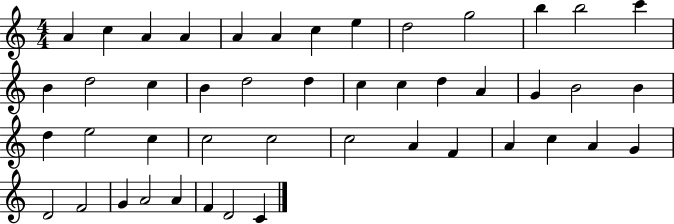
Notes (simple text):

A4/q C5/q A4/q A4/q A4/q A4/q C5/q E5/q D5/h G5/h B5/q B5/h C6/q B4/q D5/h C5/q B4/q D5/h D5/q C5/q C5/q D5/q A4/q G4/q B4/h B4/q D5/q E5/h C5/q C5/h C5/h C5/h A4/q F4/q A4/q C5/q A4/q G4/q D4/h F4/h G4/q A4/h A4/q F4/q D4/h C4/q